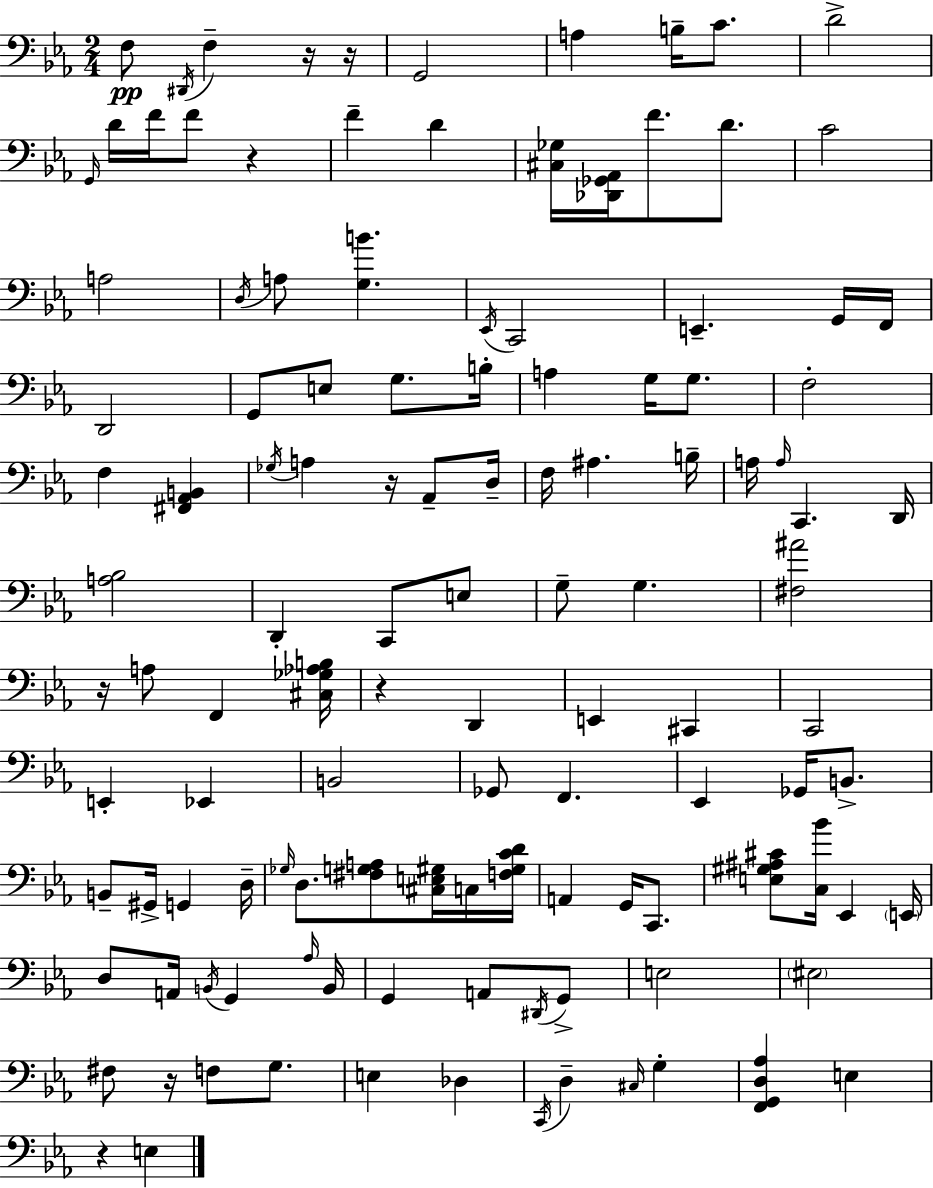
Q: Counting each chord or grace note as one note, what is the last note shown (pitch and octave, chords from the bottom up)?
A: E3